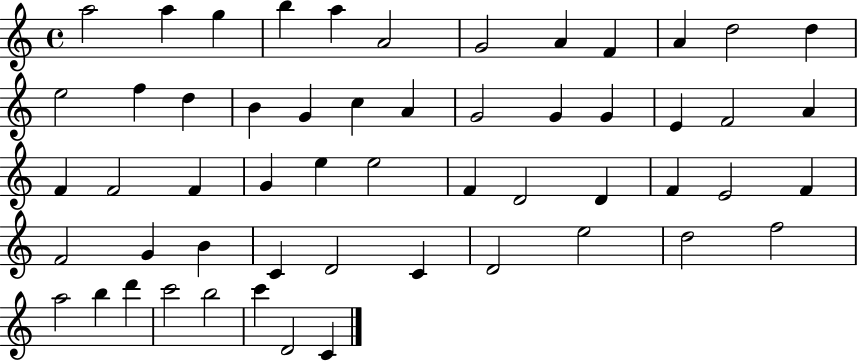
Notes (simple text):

A5/h A5/q G5/q B5/q A5/q A4/h G4/h A4/q F4/q A4/q D5/h D5/q E5/h F5/q D5/q B4/q G4/q C5/q A4/q G4/h G4/q G4/q E4/q F4/h A4/q F4/q F4/h F4/q G4/q E5/q E5/h F4/q D4/h D4/q F4/q E4/h F4/q F4/h G4/q B4/q C4/q D4/h C4/q D4/h E5/h D5/h F5/h A5/h B5/q D6/q C6/h B5/h C6/q D4/h C4/q